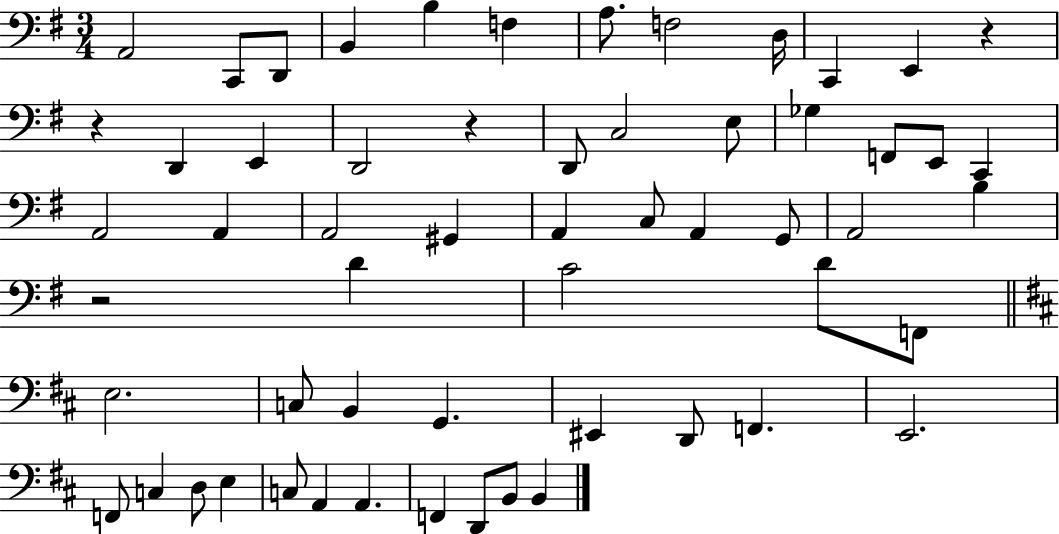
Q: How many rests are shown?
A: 4